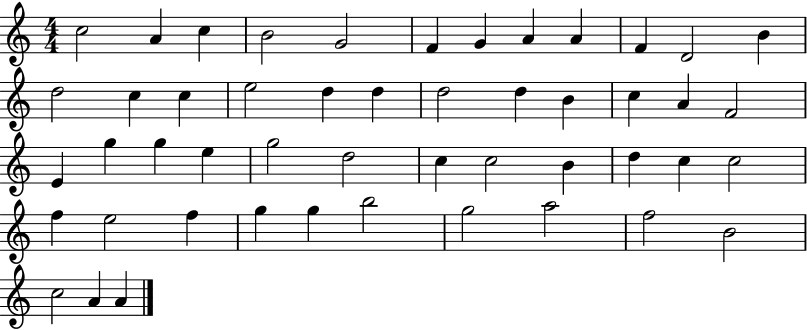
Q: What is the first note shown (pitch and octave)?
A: C5